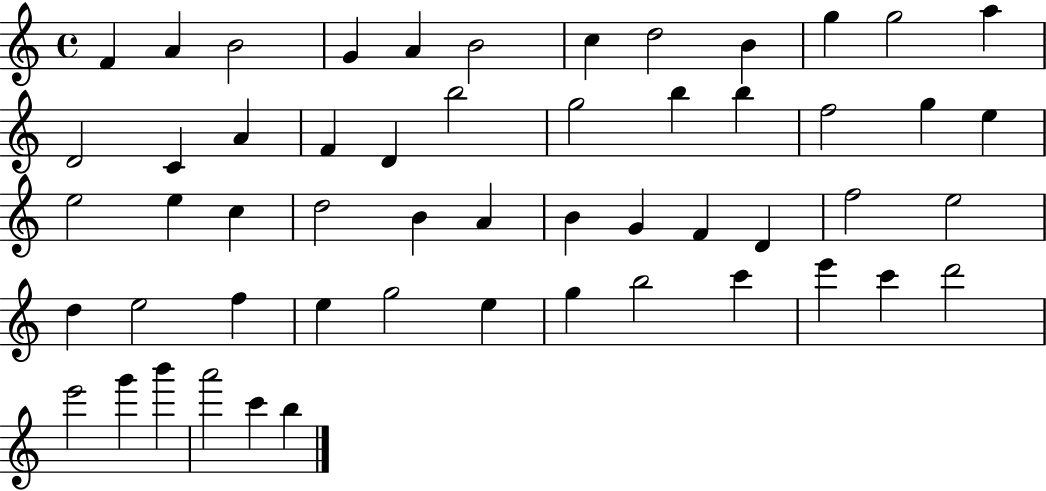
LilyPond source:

{
  \clef treble
  \time 4/4
  \defaultTimeSignature
  \key c \major
  f'4 a'4 b'2 | g'4 a'4 b'2 | c''4 d''2 b'4 | g''4 g''2 a''4 | \break d'2 c'4 a'4 | f'4 d'4 b''2 | g''2 b''4 b''4 | f''2 g''4 e''4 | \break e''2 e''4 c''4 | d''2 b'4 a'4 | b'4 g'4 f'4 d'4 | f''2 e''2 | \break d''4 e''2 f''4 | e''4 g''2 e''4 | g''4 b''2 c'''4 | e'''4 c'''4 d'''2 | \break e'''2 g'''4 b'''4 | a'''2 c'''4 b''4 | \bar "|."
}